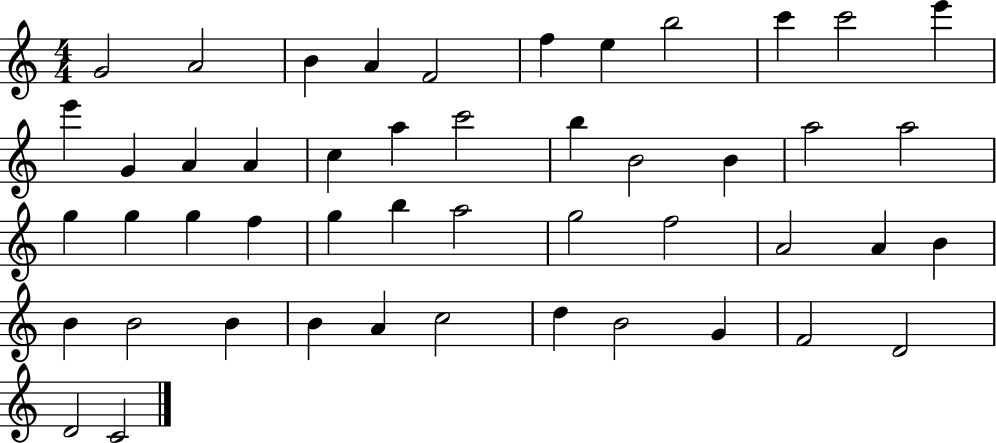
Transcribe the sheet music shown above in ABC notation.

X:1
T:
M:4/4
L:1/8
K:C
G4 A4 | B2 A2 F4 | f2 e2 b4 | c'2 c'4 e'2 |
e'2 G2 A2 A2 | c2 a2 c'4 | b2 B4 B2 | a4 a4 |
g2 g2 g2 f2 | g2 b2 a4 | g4 f4 | A4 A2 B2 |
B2 B4 B2 | B2 A2 c4 | d2 B4 G2 | F4 D4 |
D4 C4 |]